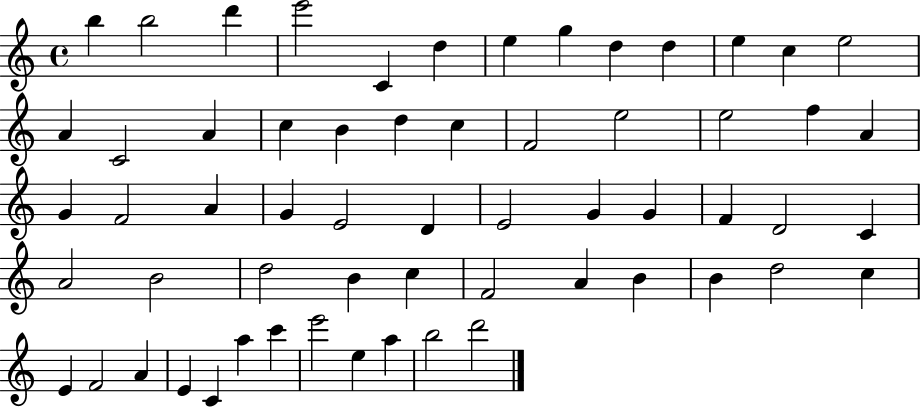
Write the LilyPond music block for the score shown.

{
  \clef treble
  \time 4/4
  \defaultTimeSignature
  \key c \major
  b''4 b''2 d'''4 | e'''2 c'4 d''4 | e''4 g''4 d''4 d''4 | e''4 c''4 e''2 | \break a'4 c'2 a'4 | c''4 b'4 d''4 c''4 | f'2 e''2 | e''2 f''4 a'4 | \break g'4 f'2 a'4 | g'4 e'2 d'4 | e'2 g'4 g'4 | f'4 d'2 c'4 | \break a'2 b'2 | d''2 b'4 c''4 | f'2 a'4 b'4 | b'4 d''2 c''4 | \break e'4 f'2 a'4 | e'4 c'4 a''4 c'''4 | e'''2 e''4 a''4 | b''2 d'''2 | \break \bar "|."
}